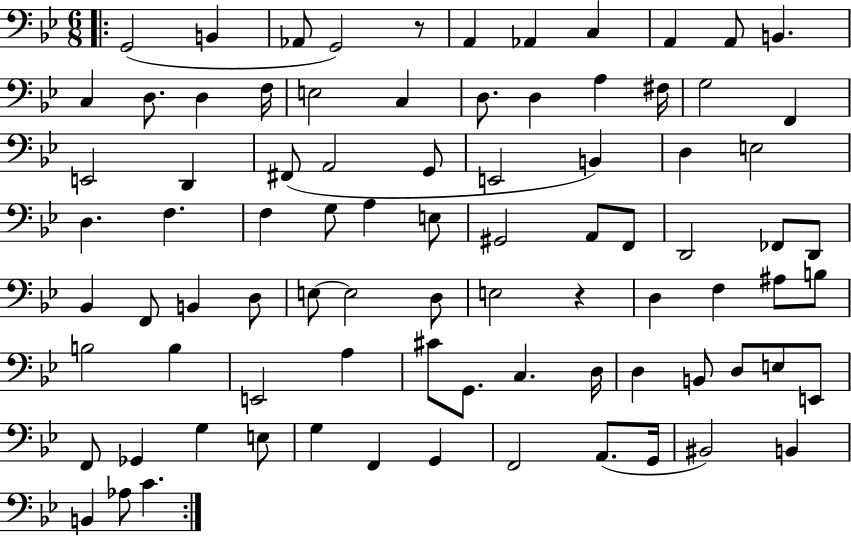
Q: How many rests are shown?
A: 2